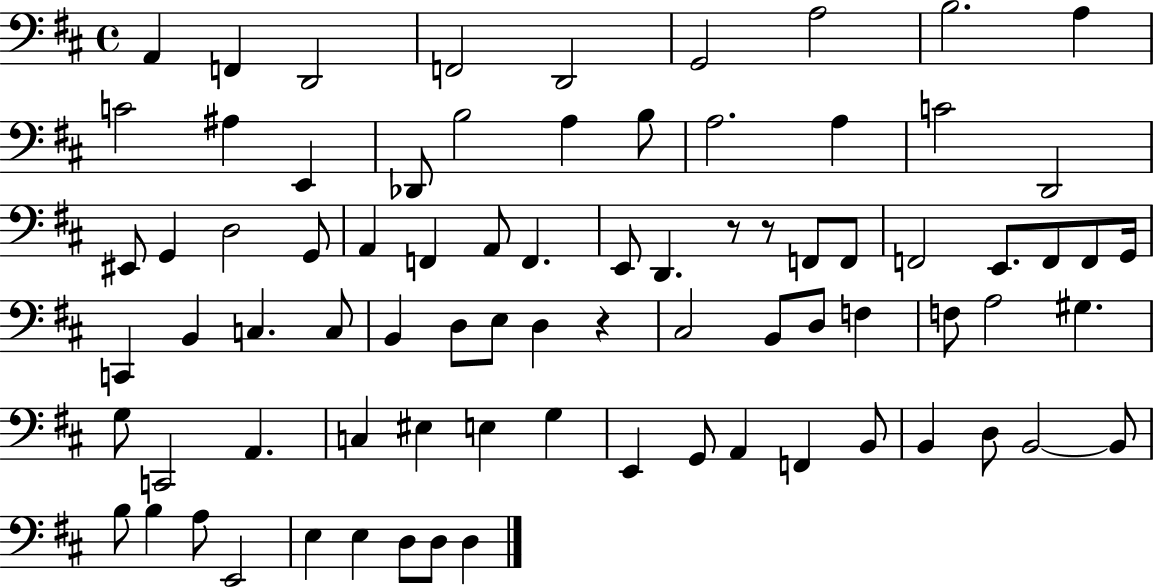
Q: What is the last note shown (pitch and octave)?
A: D3